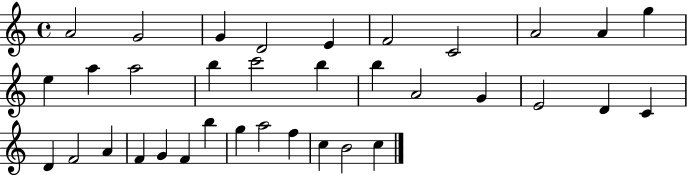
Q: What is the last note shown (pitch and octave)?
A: C5